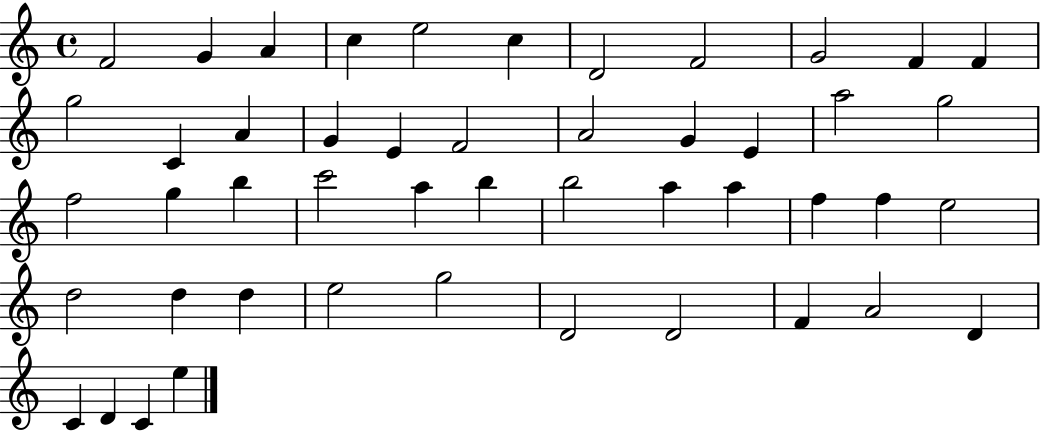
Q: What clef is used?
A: treble